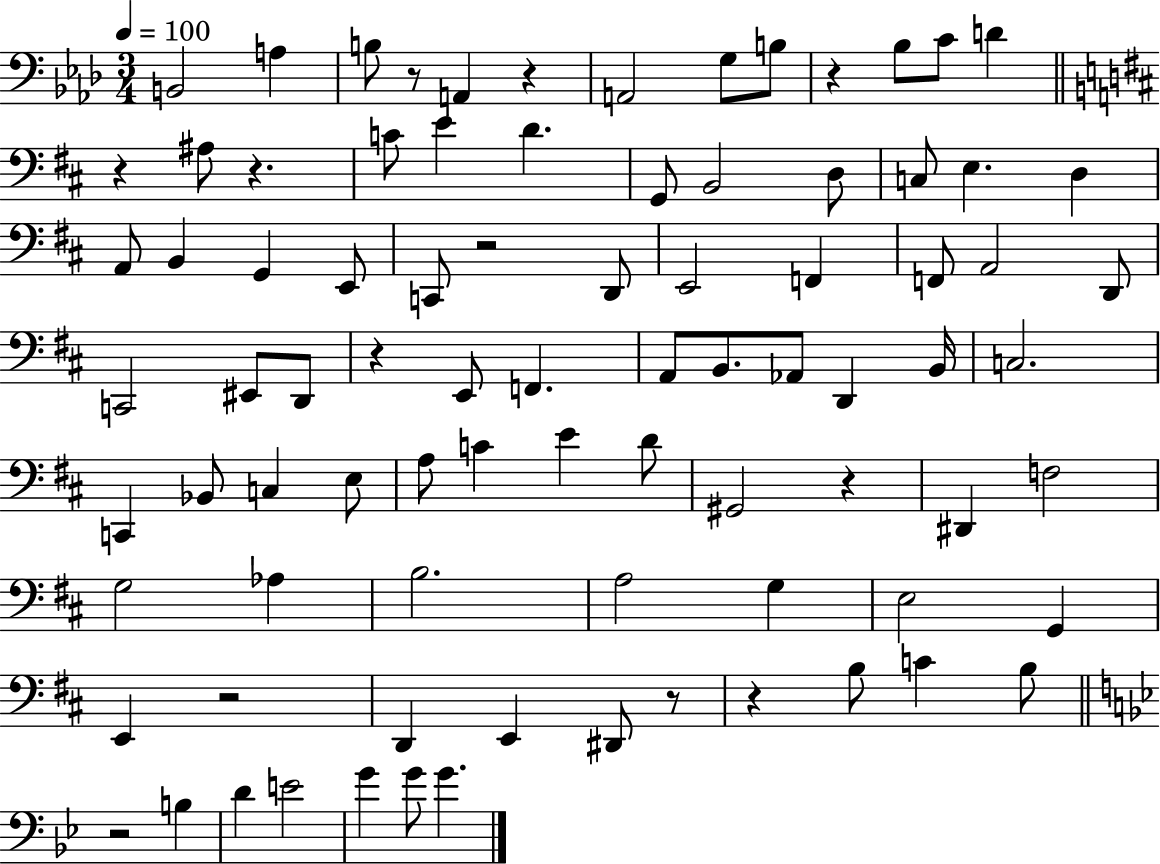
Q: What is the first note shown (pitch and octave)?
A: B2